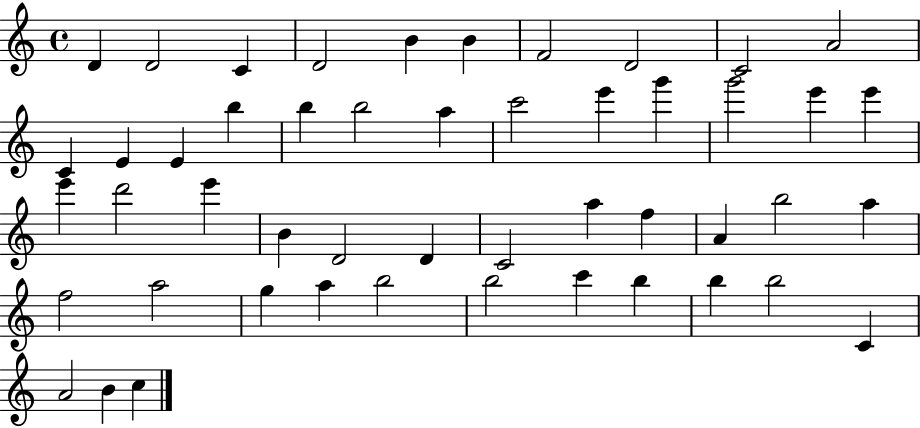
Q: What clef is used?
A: treble